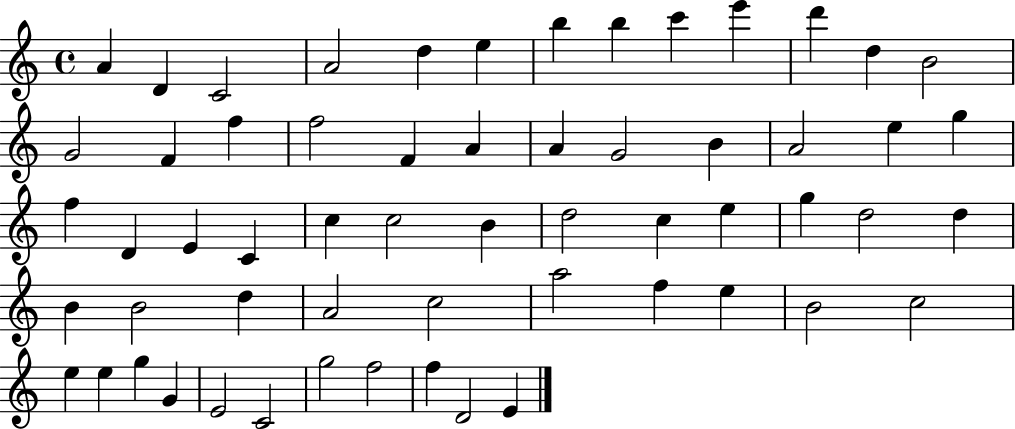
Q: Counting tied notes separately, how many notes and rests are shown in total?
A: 59